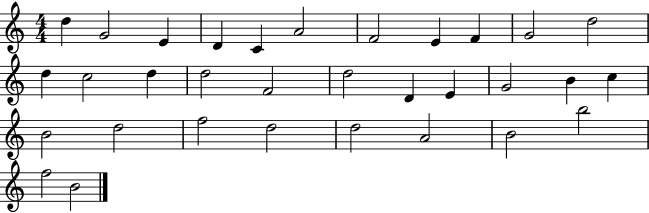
{
  \clef treble
  \numericTimeSignature
  \time 4/4
  \key c \major
  d''4 g'2 e'4 | d'4 c'4 a'2 | f'2 e'4 f'4 | g'2 d''2 | \break d''4 c''2 d''4 | d''2 f'2 | d''2 d'4 e'4 | g'2 b'4 c''4 | \break b'2 d''2 | f''2 d''2 | d''2 a'2 | b'2 b''2 | \break f''2 b'2 | \bar "|."
}